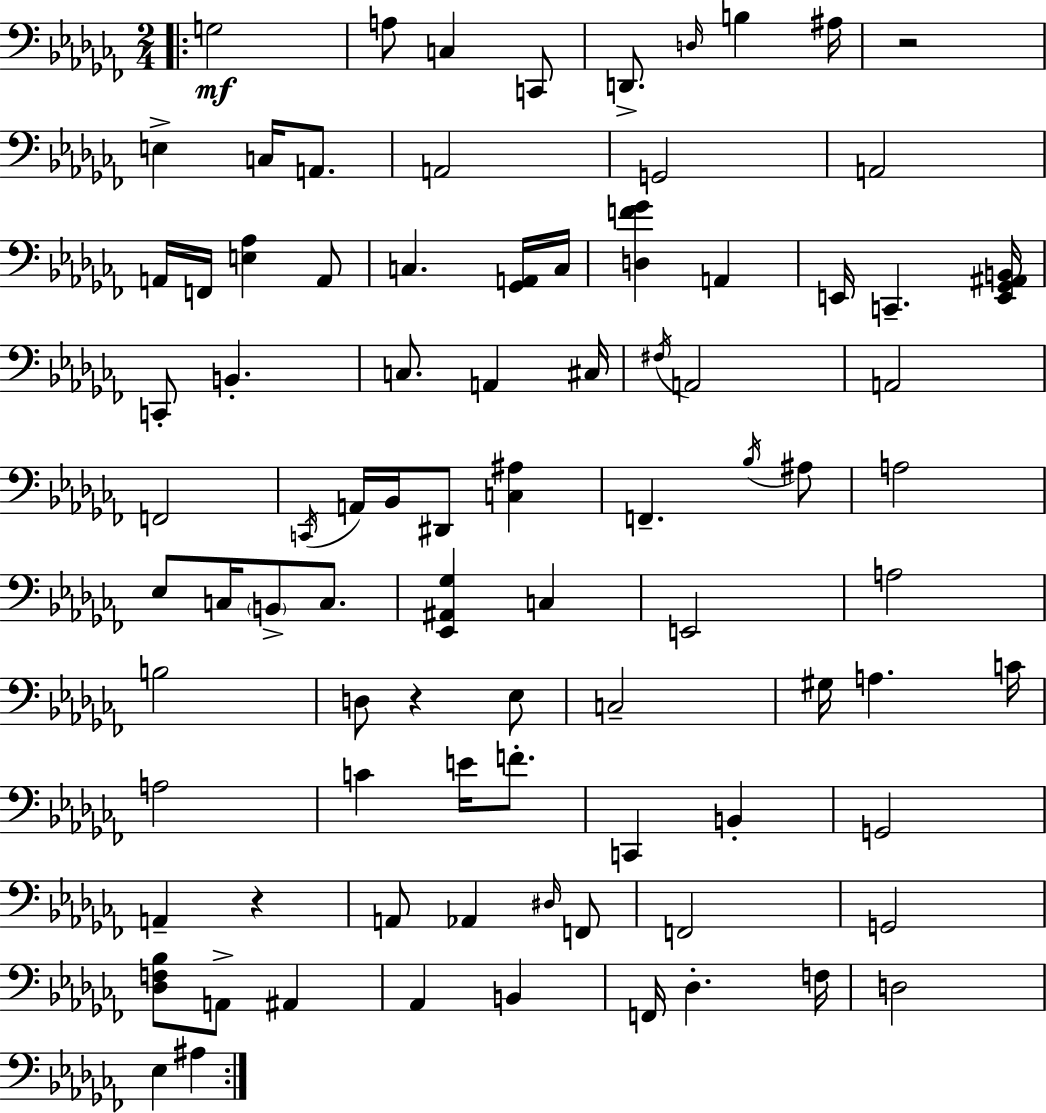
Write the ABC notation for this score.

X:1
T:
M:2/4
L:1/8
K:Abm clef=bass
|: !mf!=G,4 | =A, =C,2 =C,, | !accent!=D,,3/2 {=D,/2} =B,2 ^A,/2 | z4 |
!accent!=E,2 =C,/2 =A,,3/2 | =A,,4 | =G,,4 | =A,,4 |
=A,,/2 =F,,/2 [=E,_A,]2 =A,, | =C,3 [G,,=A,,]/2 =C,/2 | [=D,=FG]2 =A,,2 | =E,,/2 !tenuto!=C,,3 [=E,,G,,^A,,=B,,]/2 |
.=C,, .=B,,3 | =C,3/2 =A,,2 ^C,/2 | {/^F,/2} =A,,4 | =A,,4 |
=F,,4 | {/=C,,/2} =A,,/2 B,,/2 ^D,, [=C,^A,]2 | !tenuto!=F,,3 {/B,/2} ^A, | =A,4 |
E, =C,/2 !accent!=B,, =C,3/2 | [E,,^A,,G,]2 =C,2 | =E,,4 | =A,4 |
=B,4 | =D, z2 E, | !tenuto!=C,4 | ^G,/2 =A,3 =C/2 |
=A,4 | =C2 =E/2 .=F3/2 | =C,,2 .=B,,2 | =G,,4 |
!tenuto!=A,,2 z2 | =A,, _A,,2 {^D,/2} =F,, | =F,,4 | =G,,4 |
[D,=F,B,] !accent!=A,, ^A,,2 | A,,2 =B,,2 | =F,,/2 .D,3 =F,/2 | =D,4 |
E,2 ^A,2 :|